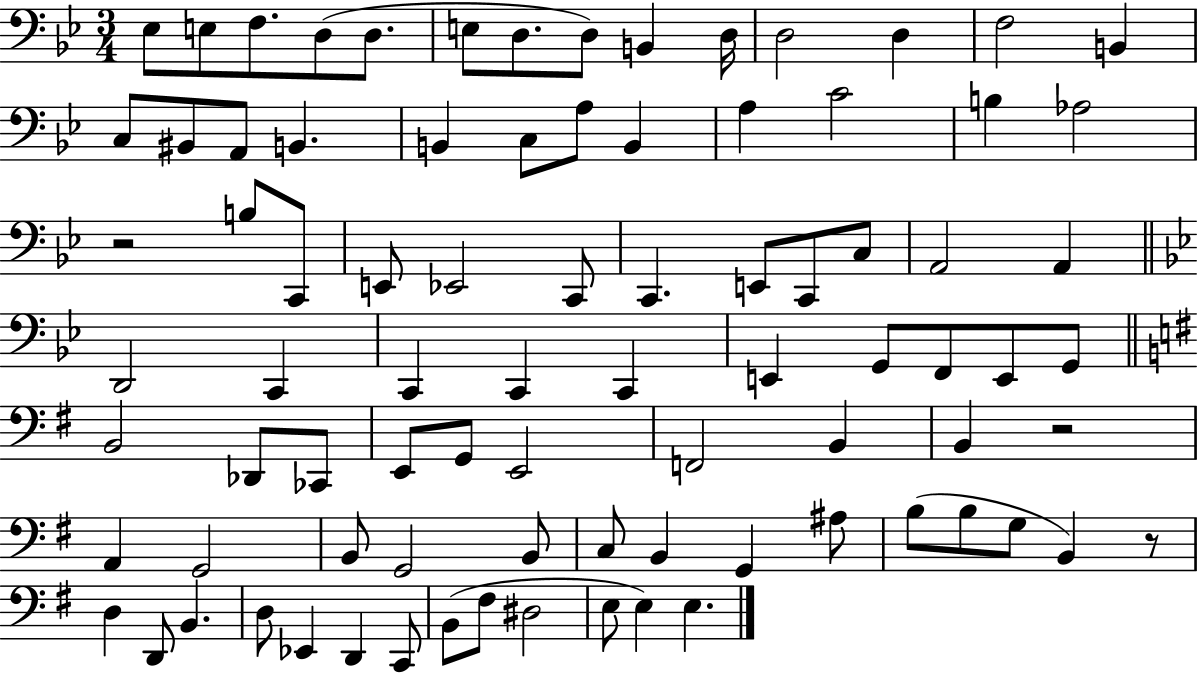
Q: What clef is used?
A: bass